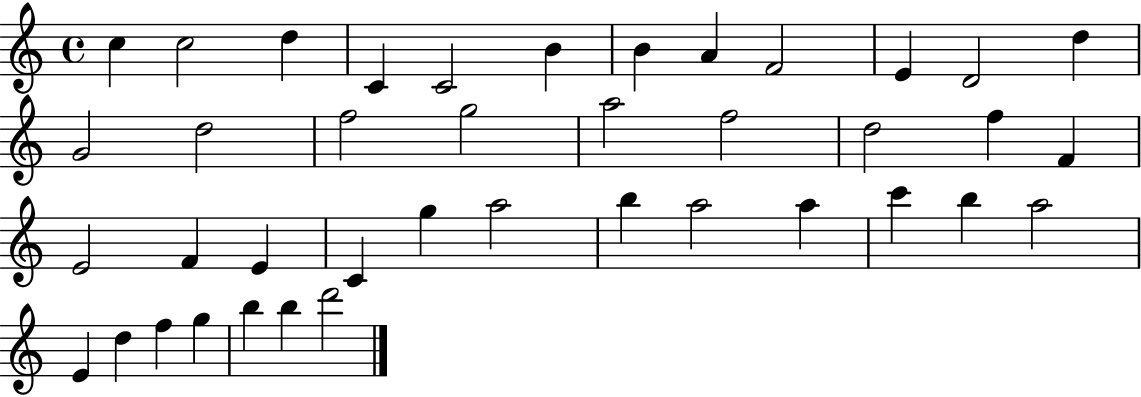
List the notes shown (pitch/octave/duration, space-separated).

C5/q C5/h D5/q C4/q C4/h B4/q B4/q A4/q F4/h E4/q D4/h D5/q G4/h D5/h F5/h G5/h A5/h F5/h D5/h F5/q F4/q E4/h F4/q E4/q C4/q G5/q A5/h B5/q A5/h A5/q C6/q B5/q A5/h E4/q D5/q F5/q G5/q B5/q B5/q D6/h